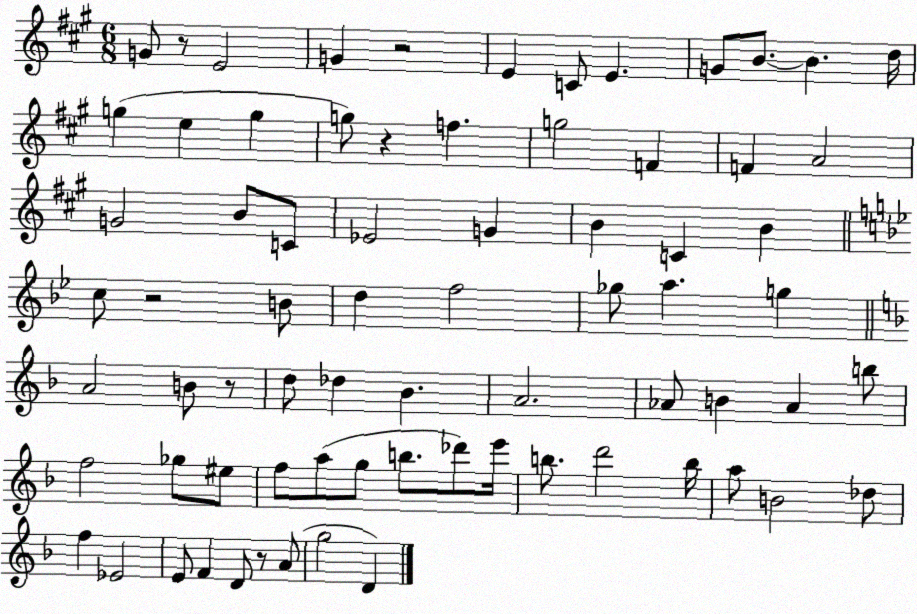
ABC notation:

X:1
T:
M:6/8
L:1/8
K:A
=G z E4 | =G2 z4 | E2 =C E3 | =G B3/2- B3 d/2 |
(=g2 e2 =g2 | =g) z2 =f3 | =g4 =F2 | =F2 A4 |
=G4 B =C | _E4 =G2 | B2 =C2 B2 ||
K:Bb
c z4 =B | d2 f4 | _g a3 =g2 ||
K:F
A4 =B z | d _d2 B3 | A6 | _A =B2 _A2 =b |
f4 _g ^e | f (a g =b3/2 _d') e'/2 | =b3/2 d'4 =b/2 | a =B4 _d |
f2 _E4 | E F2 D z (A | g4 D2) |]